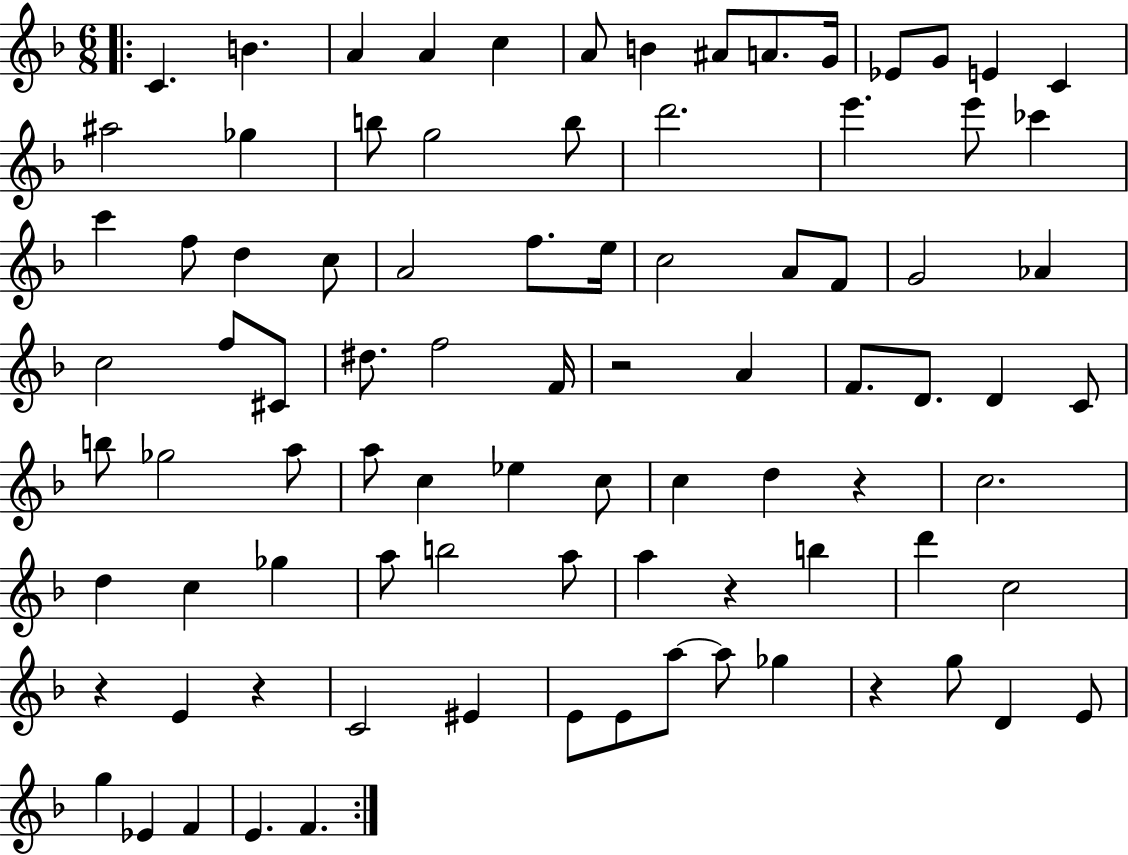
{
  \clef treble
  \numericTimeSignature
  \time 6/8
  \key f \major
  \repeat volta 2 { \bar ".|:" c'4. b'4. | a'4 a'4 c''4 | a'8 b'4 ais'8 a'8. g'16 | ees'8 g'8 e'4 c'4 | \break ais''2 ges''4 | b''8 g''2 b''8 | d'''2. | e'''4. e'''8 ces'''4 | \break c'''4 f''8 d''4 c''8 | a'2 f''8. e''16 | c''2 a'8 f'8 | g'2 aes'4 | \break c''2 f''8 cis'8 | dis''8. f''2 f'16 | r2 a'4 | f'8. d'8. d'4 c'8 | \break b''8 ges''2 a''8 | a''8 c''4 ees''4 c''8 | c''4 d''4 r4 | c''2. | \break d''4 c''4 ges''4 | a''8 b''2 a''8 | a''4 r4 b''4 | d'''4 c''2 | \break r4 e'4 r4 | c'2 eis'4 | e'8 e'8 a''8~ a''8 ges''4 | r4 g''8 d'4 e'8 | \break g''4 ees'4 f'4 | e'4. f'4. | }
}